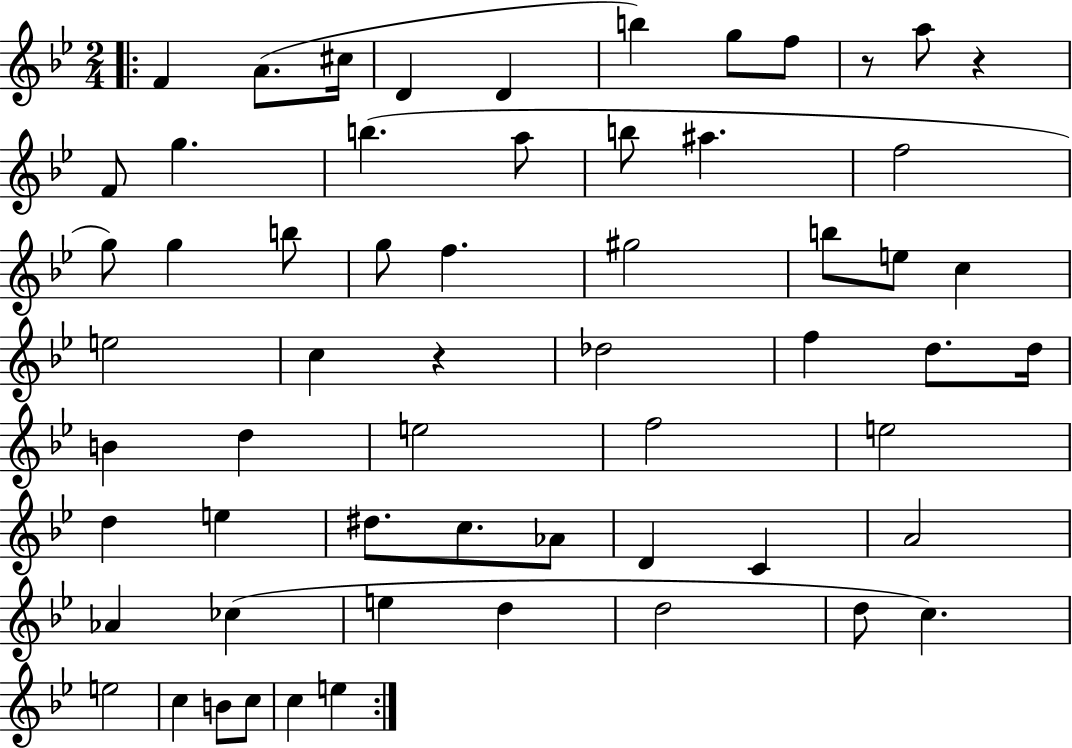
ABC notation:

X:1
T:
M:2/4
L:1/8
K:Bb
|: F2 (A3/2 ^c/2 | D2 D2 | =b2) g f | z a z2 |
F g3 | (=b3 a | =b ^a3 | f4 |
g) g2 =b | g f3 | ^g4 | =b =e c2 |
=e4 | c2 z2 | _d4 | f2 d3/2 d/2 |
=B2 d2 | =e4 | f4 | =e4 |
d2 =e2 | ^d3/2 c3/2 _A | D2 C2 | A4 |
_A2 (_c2 | =e2 d2 | d4 | d c3) |
=e4 | c2 =B c | c2 =e2 :|